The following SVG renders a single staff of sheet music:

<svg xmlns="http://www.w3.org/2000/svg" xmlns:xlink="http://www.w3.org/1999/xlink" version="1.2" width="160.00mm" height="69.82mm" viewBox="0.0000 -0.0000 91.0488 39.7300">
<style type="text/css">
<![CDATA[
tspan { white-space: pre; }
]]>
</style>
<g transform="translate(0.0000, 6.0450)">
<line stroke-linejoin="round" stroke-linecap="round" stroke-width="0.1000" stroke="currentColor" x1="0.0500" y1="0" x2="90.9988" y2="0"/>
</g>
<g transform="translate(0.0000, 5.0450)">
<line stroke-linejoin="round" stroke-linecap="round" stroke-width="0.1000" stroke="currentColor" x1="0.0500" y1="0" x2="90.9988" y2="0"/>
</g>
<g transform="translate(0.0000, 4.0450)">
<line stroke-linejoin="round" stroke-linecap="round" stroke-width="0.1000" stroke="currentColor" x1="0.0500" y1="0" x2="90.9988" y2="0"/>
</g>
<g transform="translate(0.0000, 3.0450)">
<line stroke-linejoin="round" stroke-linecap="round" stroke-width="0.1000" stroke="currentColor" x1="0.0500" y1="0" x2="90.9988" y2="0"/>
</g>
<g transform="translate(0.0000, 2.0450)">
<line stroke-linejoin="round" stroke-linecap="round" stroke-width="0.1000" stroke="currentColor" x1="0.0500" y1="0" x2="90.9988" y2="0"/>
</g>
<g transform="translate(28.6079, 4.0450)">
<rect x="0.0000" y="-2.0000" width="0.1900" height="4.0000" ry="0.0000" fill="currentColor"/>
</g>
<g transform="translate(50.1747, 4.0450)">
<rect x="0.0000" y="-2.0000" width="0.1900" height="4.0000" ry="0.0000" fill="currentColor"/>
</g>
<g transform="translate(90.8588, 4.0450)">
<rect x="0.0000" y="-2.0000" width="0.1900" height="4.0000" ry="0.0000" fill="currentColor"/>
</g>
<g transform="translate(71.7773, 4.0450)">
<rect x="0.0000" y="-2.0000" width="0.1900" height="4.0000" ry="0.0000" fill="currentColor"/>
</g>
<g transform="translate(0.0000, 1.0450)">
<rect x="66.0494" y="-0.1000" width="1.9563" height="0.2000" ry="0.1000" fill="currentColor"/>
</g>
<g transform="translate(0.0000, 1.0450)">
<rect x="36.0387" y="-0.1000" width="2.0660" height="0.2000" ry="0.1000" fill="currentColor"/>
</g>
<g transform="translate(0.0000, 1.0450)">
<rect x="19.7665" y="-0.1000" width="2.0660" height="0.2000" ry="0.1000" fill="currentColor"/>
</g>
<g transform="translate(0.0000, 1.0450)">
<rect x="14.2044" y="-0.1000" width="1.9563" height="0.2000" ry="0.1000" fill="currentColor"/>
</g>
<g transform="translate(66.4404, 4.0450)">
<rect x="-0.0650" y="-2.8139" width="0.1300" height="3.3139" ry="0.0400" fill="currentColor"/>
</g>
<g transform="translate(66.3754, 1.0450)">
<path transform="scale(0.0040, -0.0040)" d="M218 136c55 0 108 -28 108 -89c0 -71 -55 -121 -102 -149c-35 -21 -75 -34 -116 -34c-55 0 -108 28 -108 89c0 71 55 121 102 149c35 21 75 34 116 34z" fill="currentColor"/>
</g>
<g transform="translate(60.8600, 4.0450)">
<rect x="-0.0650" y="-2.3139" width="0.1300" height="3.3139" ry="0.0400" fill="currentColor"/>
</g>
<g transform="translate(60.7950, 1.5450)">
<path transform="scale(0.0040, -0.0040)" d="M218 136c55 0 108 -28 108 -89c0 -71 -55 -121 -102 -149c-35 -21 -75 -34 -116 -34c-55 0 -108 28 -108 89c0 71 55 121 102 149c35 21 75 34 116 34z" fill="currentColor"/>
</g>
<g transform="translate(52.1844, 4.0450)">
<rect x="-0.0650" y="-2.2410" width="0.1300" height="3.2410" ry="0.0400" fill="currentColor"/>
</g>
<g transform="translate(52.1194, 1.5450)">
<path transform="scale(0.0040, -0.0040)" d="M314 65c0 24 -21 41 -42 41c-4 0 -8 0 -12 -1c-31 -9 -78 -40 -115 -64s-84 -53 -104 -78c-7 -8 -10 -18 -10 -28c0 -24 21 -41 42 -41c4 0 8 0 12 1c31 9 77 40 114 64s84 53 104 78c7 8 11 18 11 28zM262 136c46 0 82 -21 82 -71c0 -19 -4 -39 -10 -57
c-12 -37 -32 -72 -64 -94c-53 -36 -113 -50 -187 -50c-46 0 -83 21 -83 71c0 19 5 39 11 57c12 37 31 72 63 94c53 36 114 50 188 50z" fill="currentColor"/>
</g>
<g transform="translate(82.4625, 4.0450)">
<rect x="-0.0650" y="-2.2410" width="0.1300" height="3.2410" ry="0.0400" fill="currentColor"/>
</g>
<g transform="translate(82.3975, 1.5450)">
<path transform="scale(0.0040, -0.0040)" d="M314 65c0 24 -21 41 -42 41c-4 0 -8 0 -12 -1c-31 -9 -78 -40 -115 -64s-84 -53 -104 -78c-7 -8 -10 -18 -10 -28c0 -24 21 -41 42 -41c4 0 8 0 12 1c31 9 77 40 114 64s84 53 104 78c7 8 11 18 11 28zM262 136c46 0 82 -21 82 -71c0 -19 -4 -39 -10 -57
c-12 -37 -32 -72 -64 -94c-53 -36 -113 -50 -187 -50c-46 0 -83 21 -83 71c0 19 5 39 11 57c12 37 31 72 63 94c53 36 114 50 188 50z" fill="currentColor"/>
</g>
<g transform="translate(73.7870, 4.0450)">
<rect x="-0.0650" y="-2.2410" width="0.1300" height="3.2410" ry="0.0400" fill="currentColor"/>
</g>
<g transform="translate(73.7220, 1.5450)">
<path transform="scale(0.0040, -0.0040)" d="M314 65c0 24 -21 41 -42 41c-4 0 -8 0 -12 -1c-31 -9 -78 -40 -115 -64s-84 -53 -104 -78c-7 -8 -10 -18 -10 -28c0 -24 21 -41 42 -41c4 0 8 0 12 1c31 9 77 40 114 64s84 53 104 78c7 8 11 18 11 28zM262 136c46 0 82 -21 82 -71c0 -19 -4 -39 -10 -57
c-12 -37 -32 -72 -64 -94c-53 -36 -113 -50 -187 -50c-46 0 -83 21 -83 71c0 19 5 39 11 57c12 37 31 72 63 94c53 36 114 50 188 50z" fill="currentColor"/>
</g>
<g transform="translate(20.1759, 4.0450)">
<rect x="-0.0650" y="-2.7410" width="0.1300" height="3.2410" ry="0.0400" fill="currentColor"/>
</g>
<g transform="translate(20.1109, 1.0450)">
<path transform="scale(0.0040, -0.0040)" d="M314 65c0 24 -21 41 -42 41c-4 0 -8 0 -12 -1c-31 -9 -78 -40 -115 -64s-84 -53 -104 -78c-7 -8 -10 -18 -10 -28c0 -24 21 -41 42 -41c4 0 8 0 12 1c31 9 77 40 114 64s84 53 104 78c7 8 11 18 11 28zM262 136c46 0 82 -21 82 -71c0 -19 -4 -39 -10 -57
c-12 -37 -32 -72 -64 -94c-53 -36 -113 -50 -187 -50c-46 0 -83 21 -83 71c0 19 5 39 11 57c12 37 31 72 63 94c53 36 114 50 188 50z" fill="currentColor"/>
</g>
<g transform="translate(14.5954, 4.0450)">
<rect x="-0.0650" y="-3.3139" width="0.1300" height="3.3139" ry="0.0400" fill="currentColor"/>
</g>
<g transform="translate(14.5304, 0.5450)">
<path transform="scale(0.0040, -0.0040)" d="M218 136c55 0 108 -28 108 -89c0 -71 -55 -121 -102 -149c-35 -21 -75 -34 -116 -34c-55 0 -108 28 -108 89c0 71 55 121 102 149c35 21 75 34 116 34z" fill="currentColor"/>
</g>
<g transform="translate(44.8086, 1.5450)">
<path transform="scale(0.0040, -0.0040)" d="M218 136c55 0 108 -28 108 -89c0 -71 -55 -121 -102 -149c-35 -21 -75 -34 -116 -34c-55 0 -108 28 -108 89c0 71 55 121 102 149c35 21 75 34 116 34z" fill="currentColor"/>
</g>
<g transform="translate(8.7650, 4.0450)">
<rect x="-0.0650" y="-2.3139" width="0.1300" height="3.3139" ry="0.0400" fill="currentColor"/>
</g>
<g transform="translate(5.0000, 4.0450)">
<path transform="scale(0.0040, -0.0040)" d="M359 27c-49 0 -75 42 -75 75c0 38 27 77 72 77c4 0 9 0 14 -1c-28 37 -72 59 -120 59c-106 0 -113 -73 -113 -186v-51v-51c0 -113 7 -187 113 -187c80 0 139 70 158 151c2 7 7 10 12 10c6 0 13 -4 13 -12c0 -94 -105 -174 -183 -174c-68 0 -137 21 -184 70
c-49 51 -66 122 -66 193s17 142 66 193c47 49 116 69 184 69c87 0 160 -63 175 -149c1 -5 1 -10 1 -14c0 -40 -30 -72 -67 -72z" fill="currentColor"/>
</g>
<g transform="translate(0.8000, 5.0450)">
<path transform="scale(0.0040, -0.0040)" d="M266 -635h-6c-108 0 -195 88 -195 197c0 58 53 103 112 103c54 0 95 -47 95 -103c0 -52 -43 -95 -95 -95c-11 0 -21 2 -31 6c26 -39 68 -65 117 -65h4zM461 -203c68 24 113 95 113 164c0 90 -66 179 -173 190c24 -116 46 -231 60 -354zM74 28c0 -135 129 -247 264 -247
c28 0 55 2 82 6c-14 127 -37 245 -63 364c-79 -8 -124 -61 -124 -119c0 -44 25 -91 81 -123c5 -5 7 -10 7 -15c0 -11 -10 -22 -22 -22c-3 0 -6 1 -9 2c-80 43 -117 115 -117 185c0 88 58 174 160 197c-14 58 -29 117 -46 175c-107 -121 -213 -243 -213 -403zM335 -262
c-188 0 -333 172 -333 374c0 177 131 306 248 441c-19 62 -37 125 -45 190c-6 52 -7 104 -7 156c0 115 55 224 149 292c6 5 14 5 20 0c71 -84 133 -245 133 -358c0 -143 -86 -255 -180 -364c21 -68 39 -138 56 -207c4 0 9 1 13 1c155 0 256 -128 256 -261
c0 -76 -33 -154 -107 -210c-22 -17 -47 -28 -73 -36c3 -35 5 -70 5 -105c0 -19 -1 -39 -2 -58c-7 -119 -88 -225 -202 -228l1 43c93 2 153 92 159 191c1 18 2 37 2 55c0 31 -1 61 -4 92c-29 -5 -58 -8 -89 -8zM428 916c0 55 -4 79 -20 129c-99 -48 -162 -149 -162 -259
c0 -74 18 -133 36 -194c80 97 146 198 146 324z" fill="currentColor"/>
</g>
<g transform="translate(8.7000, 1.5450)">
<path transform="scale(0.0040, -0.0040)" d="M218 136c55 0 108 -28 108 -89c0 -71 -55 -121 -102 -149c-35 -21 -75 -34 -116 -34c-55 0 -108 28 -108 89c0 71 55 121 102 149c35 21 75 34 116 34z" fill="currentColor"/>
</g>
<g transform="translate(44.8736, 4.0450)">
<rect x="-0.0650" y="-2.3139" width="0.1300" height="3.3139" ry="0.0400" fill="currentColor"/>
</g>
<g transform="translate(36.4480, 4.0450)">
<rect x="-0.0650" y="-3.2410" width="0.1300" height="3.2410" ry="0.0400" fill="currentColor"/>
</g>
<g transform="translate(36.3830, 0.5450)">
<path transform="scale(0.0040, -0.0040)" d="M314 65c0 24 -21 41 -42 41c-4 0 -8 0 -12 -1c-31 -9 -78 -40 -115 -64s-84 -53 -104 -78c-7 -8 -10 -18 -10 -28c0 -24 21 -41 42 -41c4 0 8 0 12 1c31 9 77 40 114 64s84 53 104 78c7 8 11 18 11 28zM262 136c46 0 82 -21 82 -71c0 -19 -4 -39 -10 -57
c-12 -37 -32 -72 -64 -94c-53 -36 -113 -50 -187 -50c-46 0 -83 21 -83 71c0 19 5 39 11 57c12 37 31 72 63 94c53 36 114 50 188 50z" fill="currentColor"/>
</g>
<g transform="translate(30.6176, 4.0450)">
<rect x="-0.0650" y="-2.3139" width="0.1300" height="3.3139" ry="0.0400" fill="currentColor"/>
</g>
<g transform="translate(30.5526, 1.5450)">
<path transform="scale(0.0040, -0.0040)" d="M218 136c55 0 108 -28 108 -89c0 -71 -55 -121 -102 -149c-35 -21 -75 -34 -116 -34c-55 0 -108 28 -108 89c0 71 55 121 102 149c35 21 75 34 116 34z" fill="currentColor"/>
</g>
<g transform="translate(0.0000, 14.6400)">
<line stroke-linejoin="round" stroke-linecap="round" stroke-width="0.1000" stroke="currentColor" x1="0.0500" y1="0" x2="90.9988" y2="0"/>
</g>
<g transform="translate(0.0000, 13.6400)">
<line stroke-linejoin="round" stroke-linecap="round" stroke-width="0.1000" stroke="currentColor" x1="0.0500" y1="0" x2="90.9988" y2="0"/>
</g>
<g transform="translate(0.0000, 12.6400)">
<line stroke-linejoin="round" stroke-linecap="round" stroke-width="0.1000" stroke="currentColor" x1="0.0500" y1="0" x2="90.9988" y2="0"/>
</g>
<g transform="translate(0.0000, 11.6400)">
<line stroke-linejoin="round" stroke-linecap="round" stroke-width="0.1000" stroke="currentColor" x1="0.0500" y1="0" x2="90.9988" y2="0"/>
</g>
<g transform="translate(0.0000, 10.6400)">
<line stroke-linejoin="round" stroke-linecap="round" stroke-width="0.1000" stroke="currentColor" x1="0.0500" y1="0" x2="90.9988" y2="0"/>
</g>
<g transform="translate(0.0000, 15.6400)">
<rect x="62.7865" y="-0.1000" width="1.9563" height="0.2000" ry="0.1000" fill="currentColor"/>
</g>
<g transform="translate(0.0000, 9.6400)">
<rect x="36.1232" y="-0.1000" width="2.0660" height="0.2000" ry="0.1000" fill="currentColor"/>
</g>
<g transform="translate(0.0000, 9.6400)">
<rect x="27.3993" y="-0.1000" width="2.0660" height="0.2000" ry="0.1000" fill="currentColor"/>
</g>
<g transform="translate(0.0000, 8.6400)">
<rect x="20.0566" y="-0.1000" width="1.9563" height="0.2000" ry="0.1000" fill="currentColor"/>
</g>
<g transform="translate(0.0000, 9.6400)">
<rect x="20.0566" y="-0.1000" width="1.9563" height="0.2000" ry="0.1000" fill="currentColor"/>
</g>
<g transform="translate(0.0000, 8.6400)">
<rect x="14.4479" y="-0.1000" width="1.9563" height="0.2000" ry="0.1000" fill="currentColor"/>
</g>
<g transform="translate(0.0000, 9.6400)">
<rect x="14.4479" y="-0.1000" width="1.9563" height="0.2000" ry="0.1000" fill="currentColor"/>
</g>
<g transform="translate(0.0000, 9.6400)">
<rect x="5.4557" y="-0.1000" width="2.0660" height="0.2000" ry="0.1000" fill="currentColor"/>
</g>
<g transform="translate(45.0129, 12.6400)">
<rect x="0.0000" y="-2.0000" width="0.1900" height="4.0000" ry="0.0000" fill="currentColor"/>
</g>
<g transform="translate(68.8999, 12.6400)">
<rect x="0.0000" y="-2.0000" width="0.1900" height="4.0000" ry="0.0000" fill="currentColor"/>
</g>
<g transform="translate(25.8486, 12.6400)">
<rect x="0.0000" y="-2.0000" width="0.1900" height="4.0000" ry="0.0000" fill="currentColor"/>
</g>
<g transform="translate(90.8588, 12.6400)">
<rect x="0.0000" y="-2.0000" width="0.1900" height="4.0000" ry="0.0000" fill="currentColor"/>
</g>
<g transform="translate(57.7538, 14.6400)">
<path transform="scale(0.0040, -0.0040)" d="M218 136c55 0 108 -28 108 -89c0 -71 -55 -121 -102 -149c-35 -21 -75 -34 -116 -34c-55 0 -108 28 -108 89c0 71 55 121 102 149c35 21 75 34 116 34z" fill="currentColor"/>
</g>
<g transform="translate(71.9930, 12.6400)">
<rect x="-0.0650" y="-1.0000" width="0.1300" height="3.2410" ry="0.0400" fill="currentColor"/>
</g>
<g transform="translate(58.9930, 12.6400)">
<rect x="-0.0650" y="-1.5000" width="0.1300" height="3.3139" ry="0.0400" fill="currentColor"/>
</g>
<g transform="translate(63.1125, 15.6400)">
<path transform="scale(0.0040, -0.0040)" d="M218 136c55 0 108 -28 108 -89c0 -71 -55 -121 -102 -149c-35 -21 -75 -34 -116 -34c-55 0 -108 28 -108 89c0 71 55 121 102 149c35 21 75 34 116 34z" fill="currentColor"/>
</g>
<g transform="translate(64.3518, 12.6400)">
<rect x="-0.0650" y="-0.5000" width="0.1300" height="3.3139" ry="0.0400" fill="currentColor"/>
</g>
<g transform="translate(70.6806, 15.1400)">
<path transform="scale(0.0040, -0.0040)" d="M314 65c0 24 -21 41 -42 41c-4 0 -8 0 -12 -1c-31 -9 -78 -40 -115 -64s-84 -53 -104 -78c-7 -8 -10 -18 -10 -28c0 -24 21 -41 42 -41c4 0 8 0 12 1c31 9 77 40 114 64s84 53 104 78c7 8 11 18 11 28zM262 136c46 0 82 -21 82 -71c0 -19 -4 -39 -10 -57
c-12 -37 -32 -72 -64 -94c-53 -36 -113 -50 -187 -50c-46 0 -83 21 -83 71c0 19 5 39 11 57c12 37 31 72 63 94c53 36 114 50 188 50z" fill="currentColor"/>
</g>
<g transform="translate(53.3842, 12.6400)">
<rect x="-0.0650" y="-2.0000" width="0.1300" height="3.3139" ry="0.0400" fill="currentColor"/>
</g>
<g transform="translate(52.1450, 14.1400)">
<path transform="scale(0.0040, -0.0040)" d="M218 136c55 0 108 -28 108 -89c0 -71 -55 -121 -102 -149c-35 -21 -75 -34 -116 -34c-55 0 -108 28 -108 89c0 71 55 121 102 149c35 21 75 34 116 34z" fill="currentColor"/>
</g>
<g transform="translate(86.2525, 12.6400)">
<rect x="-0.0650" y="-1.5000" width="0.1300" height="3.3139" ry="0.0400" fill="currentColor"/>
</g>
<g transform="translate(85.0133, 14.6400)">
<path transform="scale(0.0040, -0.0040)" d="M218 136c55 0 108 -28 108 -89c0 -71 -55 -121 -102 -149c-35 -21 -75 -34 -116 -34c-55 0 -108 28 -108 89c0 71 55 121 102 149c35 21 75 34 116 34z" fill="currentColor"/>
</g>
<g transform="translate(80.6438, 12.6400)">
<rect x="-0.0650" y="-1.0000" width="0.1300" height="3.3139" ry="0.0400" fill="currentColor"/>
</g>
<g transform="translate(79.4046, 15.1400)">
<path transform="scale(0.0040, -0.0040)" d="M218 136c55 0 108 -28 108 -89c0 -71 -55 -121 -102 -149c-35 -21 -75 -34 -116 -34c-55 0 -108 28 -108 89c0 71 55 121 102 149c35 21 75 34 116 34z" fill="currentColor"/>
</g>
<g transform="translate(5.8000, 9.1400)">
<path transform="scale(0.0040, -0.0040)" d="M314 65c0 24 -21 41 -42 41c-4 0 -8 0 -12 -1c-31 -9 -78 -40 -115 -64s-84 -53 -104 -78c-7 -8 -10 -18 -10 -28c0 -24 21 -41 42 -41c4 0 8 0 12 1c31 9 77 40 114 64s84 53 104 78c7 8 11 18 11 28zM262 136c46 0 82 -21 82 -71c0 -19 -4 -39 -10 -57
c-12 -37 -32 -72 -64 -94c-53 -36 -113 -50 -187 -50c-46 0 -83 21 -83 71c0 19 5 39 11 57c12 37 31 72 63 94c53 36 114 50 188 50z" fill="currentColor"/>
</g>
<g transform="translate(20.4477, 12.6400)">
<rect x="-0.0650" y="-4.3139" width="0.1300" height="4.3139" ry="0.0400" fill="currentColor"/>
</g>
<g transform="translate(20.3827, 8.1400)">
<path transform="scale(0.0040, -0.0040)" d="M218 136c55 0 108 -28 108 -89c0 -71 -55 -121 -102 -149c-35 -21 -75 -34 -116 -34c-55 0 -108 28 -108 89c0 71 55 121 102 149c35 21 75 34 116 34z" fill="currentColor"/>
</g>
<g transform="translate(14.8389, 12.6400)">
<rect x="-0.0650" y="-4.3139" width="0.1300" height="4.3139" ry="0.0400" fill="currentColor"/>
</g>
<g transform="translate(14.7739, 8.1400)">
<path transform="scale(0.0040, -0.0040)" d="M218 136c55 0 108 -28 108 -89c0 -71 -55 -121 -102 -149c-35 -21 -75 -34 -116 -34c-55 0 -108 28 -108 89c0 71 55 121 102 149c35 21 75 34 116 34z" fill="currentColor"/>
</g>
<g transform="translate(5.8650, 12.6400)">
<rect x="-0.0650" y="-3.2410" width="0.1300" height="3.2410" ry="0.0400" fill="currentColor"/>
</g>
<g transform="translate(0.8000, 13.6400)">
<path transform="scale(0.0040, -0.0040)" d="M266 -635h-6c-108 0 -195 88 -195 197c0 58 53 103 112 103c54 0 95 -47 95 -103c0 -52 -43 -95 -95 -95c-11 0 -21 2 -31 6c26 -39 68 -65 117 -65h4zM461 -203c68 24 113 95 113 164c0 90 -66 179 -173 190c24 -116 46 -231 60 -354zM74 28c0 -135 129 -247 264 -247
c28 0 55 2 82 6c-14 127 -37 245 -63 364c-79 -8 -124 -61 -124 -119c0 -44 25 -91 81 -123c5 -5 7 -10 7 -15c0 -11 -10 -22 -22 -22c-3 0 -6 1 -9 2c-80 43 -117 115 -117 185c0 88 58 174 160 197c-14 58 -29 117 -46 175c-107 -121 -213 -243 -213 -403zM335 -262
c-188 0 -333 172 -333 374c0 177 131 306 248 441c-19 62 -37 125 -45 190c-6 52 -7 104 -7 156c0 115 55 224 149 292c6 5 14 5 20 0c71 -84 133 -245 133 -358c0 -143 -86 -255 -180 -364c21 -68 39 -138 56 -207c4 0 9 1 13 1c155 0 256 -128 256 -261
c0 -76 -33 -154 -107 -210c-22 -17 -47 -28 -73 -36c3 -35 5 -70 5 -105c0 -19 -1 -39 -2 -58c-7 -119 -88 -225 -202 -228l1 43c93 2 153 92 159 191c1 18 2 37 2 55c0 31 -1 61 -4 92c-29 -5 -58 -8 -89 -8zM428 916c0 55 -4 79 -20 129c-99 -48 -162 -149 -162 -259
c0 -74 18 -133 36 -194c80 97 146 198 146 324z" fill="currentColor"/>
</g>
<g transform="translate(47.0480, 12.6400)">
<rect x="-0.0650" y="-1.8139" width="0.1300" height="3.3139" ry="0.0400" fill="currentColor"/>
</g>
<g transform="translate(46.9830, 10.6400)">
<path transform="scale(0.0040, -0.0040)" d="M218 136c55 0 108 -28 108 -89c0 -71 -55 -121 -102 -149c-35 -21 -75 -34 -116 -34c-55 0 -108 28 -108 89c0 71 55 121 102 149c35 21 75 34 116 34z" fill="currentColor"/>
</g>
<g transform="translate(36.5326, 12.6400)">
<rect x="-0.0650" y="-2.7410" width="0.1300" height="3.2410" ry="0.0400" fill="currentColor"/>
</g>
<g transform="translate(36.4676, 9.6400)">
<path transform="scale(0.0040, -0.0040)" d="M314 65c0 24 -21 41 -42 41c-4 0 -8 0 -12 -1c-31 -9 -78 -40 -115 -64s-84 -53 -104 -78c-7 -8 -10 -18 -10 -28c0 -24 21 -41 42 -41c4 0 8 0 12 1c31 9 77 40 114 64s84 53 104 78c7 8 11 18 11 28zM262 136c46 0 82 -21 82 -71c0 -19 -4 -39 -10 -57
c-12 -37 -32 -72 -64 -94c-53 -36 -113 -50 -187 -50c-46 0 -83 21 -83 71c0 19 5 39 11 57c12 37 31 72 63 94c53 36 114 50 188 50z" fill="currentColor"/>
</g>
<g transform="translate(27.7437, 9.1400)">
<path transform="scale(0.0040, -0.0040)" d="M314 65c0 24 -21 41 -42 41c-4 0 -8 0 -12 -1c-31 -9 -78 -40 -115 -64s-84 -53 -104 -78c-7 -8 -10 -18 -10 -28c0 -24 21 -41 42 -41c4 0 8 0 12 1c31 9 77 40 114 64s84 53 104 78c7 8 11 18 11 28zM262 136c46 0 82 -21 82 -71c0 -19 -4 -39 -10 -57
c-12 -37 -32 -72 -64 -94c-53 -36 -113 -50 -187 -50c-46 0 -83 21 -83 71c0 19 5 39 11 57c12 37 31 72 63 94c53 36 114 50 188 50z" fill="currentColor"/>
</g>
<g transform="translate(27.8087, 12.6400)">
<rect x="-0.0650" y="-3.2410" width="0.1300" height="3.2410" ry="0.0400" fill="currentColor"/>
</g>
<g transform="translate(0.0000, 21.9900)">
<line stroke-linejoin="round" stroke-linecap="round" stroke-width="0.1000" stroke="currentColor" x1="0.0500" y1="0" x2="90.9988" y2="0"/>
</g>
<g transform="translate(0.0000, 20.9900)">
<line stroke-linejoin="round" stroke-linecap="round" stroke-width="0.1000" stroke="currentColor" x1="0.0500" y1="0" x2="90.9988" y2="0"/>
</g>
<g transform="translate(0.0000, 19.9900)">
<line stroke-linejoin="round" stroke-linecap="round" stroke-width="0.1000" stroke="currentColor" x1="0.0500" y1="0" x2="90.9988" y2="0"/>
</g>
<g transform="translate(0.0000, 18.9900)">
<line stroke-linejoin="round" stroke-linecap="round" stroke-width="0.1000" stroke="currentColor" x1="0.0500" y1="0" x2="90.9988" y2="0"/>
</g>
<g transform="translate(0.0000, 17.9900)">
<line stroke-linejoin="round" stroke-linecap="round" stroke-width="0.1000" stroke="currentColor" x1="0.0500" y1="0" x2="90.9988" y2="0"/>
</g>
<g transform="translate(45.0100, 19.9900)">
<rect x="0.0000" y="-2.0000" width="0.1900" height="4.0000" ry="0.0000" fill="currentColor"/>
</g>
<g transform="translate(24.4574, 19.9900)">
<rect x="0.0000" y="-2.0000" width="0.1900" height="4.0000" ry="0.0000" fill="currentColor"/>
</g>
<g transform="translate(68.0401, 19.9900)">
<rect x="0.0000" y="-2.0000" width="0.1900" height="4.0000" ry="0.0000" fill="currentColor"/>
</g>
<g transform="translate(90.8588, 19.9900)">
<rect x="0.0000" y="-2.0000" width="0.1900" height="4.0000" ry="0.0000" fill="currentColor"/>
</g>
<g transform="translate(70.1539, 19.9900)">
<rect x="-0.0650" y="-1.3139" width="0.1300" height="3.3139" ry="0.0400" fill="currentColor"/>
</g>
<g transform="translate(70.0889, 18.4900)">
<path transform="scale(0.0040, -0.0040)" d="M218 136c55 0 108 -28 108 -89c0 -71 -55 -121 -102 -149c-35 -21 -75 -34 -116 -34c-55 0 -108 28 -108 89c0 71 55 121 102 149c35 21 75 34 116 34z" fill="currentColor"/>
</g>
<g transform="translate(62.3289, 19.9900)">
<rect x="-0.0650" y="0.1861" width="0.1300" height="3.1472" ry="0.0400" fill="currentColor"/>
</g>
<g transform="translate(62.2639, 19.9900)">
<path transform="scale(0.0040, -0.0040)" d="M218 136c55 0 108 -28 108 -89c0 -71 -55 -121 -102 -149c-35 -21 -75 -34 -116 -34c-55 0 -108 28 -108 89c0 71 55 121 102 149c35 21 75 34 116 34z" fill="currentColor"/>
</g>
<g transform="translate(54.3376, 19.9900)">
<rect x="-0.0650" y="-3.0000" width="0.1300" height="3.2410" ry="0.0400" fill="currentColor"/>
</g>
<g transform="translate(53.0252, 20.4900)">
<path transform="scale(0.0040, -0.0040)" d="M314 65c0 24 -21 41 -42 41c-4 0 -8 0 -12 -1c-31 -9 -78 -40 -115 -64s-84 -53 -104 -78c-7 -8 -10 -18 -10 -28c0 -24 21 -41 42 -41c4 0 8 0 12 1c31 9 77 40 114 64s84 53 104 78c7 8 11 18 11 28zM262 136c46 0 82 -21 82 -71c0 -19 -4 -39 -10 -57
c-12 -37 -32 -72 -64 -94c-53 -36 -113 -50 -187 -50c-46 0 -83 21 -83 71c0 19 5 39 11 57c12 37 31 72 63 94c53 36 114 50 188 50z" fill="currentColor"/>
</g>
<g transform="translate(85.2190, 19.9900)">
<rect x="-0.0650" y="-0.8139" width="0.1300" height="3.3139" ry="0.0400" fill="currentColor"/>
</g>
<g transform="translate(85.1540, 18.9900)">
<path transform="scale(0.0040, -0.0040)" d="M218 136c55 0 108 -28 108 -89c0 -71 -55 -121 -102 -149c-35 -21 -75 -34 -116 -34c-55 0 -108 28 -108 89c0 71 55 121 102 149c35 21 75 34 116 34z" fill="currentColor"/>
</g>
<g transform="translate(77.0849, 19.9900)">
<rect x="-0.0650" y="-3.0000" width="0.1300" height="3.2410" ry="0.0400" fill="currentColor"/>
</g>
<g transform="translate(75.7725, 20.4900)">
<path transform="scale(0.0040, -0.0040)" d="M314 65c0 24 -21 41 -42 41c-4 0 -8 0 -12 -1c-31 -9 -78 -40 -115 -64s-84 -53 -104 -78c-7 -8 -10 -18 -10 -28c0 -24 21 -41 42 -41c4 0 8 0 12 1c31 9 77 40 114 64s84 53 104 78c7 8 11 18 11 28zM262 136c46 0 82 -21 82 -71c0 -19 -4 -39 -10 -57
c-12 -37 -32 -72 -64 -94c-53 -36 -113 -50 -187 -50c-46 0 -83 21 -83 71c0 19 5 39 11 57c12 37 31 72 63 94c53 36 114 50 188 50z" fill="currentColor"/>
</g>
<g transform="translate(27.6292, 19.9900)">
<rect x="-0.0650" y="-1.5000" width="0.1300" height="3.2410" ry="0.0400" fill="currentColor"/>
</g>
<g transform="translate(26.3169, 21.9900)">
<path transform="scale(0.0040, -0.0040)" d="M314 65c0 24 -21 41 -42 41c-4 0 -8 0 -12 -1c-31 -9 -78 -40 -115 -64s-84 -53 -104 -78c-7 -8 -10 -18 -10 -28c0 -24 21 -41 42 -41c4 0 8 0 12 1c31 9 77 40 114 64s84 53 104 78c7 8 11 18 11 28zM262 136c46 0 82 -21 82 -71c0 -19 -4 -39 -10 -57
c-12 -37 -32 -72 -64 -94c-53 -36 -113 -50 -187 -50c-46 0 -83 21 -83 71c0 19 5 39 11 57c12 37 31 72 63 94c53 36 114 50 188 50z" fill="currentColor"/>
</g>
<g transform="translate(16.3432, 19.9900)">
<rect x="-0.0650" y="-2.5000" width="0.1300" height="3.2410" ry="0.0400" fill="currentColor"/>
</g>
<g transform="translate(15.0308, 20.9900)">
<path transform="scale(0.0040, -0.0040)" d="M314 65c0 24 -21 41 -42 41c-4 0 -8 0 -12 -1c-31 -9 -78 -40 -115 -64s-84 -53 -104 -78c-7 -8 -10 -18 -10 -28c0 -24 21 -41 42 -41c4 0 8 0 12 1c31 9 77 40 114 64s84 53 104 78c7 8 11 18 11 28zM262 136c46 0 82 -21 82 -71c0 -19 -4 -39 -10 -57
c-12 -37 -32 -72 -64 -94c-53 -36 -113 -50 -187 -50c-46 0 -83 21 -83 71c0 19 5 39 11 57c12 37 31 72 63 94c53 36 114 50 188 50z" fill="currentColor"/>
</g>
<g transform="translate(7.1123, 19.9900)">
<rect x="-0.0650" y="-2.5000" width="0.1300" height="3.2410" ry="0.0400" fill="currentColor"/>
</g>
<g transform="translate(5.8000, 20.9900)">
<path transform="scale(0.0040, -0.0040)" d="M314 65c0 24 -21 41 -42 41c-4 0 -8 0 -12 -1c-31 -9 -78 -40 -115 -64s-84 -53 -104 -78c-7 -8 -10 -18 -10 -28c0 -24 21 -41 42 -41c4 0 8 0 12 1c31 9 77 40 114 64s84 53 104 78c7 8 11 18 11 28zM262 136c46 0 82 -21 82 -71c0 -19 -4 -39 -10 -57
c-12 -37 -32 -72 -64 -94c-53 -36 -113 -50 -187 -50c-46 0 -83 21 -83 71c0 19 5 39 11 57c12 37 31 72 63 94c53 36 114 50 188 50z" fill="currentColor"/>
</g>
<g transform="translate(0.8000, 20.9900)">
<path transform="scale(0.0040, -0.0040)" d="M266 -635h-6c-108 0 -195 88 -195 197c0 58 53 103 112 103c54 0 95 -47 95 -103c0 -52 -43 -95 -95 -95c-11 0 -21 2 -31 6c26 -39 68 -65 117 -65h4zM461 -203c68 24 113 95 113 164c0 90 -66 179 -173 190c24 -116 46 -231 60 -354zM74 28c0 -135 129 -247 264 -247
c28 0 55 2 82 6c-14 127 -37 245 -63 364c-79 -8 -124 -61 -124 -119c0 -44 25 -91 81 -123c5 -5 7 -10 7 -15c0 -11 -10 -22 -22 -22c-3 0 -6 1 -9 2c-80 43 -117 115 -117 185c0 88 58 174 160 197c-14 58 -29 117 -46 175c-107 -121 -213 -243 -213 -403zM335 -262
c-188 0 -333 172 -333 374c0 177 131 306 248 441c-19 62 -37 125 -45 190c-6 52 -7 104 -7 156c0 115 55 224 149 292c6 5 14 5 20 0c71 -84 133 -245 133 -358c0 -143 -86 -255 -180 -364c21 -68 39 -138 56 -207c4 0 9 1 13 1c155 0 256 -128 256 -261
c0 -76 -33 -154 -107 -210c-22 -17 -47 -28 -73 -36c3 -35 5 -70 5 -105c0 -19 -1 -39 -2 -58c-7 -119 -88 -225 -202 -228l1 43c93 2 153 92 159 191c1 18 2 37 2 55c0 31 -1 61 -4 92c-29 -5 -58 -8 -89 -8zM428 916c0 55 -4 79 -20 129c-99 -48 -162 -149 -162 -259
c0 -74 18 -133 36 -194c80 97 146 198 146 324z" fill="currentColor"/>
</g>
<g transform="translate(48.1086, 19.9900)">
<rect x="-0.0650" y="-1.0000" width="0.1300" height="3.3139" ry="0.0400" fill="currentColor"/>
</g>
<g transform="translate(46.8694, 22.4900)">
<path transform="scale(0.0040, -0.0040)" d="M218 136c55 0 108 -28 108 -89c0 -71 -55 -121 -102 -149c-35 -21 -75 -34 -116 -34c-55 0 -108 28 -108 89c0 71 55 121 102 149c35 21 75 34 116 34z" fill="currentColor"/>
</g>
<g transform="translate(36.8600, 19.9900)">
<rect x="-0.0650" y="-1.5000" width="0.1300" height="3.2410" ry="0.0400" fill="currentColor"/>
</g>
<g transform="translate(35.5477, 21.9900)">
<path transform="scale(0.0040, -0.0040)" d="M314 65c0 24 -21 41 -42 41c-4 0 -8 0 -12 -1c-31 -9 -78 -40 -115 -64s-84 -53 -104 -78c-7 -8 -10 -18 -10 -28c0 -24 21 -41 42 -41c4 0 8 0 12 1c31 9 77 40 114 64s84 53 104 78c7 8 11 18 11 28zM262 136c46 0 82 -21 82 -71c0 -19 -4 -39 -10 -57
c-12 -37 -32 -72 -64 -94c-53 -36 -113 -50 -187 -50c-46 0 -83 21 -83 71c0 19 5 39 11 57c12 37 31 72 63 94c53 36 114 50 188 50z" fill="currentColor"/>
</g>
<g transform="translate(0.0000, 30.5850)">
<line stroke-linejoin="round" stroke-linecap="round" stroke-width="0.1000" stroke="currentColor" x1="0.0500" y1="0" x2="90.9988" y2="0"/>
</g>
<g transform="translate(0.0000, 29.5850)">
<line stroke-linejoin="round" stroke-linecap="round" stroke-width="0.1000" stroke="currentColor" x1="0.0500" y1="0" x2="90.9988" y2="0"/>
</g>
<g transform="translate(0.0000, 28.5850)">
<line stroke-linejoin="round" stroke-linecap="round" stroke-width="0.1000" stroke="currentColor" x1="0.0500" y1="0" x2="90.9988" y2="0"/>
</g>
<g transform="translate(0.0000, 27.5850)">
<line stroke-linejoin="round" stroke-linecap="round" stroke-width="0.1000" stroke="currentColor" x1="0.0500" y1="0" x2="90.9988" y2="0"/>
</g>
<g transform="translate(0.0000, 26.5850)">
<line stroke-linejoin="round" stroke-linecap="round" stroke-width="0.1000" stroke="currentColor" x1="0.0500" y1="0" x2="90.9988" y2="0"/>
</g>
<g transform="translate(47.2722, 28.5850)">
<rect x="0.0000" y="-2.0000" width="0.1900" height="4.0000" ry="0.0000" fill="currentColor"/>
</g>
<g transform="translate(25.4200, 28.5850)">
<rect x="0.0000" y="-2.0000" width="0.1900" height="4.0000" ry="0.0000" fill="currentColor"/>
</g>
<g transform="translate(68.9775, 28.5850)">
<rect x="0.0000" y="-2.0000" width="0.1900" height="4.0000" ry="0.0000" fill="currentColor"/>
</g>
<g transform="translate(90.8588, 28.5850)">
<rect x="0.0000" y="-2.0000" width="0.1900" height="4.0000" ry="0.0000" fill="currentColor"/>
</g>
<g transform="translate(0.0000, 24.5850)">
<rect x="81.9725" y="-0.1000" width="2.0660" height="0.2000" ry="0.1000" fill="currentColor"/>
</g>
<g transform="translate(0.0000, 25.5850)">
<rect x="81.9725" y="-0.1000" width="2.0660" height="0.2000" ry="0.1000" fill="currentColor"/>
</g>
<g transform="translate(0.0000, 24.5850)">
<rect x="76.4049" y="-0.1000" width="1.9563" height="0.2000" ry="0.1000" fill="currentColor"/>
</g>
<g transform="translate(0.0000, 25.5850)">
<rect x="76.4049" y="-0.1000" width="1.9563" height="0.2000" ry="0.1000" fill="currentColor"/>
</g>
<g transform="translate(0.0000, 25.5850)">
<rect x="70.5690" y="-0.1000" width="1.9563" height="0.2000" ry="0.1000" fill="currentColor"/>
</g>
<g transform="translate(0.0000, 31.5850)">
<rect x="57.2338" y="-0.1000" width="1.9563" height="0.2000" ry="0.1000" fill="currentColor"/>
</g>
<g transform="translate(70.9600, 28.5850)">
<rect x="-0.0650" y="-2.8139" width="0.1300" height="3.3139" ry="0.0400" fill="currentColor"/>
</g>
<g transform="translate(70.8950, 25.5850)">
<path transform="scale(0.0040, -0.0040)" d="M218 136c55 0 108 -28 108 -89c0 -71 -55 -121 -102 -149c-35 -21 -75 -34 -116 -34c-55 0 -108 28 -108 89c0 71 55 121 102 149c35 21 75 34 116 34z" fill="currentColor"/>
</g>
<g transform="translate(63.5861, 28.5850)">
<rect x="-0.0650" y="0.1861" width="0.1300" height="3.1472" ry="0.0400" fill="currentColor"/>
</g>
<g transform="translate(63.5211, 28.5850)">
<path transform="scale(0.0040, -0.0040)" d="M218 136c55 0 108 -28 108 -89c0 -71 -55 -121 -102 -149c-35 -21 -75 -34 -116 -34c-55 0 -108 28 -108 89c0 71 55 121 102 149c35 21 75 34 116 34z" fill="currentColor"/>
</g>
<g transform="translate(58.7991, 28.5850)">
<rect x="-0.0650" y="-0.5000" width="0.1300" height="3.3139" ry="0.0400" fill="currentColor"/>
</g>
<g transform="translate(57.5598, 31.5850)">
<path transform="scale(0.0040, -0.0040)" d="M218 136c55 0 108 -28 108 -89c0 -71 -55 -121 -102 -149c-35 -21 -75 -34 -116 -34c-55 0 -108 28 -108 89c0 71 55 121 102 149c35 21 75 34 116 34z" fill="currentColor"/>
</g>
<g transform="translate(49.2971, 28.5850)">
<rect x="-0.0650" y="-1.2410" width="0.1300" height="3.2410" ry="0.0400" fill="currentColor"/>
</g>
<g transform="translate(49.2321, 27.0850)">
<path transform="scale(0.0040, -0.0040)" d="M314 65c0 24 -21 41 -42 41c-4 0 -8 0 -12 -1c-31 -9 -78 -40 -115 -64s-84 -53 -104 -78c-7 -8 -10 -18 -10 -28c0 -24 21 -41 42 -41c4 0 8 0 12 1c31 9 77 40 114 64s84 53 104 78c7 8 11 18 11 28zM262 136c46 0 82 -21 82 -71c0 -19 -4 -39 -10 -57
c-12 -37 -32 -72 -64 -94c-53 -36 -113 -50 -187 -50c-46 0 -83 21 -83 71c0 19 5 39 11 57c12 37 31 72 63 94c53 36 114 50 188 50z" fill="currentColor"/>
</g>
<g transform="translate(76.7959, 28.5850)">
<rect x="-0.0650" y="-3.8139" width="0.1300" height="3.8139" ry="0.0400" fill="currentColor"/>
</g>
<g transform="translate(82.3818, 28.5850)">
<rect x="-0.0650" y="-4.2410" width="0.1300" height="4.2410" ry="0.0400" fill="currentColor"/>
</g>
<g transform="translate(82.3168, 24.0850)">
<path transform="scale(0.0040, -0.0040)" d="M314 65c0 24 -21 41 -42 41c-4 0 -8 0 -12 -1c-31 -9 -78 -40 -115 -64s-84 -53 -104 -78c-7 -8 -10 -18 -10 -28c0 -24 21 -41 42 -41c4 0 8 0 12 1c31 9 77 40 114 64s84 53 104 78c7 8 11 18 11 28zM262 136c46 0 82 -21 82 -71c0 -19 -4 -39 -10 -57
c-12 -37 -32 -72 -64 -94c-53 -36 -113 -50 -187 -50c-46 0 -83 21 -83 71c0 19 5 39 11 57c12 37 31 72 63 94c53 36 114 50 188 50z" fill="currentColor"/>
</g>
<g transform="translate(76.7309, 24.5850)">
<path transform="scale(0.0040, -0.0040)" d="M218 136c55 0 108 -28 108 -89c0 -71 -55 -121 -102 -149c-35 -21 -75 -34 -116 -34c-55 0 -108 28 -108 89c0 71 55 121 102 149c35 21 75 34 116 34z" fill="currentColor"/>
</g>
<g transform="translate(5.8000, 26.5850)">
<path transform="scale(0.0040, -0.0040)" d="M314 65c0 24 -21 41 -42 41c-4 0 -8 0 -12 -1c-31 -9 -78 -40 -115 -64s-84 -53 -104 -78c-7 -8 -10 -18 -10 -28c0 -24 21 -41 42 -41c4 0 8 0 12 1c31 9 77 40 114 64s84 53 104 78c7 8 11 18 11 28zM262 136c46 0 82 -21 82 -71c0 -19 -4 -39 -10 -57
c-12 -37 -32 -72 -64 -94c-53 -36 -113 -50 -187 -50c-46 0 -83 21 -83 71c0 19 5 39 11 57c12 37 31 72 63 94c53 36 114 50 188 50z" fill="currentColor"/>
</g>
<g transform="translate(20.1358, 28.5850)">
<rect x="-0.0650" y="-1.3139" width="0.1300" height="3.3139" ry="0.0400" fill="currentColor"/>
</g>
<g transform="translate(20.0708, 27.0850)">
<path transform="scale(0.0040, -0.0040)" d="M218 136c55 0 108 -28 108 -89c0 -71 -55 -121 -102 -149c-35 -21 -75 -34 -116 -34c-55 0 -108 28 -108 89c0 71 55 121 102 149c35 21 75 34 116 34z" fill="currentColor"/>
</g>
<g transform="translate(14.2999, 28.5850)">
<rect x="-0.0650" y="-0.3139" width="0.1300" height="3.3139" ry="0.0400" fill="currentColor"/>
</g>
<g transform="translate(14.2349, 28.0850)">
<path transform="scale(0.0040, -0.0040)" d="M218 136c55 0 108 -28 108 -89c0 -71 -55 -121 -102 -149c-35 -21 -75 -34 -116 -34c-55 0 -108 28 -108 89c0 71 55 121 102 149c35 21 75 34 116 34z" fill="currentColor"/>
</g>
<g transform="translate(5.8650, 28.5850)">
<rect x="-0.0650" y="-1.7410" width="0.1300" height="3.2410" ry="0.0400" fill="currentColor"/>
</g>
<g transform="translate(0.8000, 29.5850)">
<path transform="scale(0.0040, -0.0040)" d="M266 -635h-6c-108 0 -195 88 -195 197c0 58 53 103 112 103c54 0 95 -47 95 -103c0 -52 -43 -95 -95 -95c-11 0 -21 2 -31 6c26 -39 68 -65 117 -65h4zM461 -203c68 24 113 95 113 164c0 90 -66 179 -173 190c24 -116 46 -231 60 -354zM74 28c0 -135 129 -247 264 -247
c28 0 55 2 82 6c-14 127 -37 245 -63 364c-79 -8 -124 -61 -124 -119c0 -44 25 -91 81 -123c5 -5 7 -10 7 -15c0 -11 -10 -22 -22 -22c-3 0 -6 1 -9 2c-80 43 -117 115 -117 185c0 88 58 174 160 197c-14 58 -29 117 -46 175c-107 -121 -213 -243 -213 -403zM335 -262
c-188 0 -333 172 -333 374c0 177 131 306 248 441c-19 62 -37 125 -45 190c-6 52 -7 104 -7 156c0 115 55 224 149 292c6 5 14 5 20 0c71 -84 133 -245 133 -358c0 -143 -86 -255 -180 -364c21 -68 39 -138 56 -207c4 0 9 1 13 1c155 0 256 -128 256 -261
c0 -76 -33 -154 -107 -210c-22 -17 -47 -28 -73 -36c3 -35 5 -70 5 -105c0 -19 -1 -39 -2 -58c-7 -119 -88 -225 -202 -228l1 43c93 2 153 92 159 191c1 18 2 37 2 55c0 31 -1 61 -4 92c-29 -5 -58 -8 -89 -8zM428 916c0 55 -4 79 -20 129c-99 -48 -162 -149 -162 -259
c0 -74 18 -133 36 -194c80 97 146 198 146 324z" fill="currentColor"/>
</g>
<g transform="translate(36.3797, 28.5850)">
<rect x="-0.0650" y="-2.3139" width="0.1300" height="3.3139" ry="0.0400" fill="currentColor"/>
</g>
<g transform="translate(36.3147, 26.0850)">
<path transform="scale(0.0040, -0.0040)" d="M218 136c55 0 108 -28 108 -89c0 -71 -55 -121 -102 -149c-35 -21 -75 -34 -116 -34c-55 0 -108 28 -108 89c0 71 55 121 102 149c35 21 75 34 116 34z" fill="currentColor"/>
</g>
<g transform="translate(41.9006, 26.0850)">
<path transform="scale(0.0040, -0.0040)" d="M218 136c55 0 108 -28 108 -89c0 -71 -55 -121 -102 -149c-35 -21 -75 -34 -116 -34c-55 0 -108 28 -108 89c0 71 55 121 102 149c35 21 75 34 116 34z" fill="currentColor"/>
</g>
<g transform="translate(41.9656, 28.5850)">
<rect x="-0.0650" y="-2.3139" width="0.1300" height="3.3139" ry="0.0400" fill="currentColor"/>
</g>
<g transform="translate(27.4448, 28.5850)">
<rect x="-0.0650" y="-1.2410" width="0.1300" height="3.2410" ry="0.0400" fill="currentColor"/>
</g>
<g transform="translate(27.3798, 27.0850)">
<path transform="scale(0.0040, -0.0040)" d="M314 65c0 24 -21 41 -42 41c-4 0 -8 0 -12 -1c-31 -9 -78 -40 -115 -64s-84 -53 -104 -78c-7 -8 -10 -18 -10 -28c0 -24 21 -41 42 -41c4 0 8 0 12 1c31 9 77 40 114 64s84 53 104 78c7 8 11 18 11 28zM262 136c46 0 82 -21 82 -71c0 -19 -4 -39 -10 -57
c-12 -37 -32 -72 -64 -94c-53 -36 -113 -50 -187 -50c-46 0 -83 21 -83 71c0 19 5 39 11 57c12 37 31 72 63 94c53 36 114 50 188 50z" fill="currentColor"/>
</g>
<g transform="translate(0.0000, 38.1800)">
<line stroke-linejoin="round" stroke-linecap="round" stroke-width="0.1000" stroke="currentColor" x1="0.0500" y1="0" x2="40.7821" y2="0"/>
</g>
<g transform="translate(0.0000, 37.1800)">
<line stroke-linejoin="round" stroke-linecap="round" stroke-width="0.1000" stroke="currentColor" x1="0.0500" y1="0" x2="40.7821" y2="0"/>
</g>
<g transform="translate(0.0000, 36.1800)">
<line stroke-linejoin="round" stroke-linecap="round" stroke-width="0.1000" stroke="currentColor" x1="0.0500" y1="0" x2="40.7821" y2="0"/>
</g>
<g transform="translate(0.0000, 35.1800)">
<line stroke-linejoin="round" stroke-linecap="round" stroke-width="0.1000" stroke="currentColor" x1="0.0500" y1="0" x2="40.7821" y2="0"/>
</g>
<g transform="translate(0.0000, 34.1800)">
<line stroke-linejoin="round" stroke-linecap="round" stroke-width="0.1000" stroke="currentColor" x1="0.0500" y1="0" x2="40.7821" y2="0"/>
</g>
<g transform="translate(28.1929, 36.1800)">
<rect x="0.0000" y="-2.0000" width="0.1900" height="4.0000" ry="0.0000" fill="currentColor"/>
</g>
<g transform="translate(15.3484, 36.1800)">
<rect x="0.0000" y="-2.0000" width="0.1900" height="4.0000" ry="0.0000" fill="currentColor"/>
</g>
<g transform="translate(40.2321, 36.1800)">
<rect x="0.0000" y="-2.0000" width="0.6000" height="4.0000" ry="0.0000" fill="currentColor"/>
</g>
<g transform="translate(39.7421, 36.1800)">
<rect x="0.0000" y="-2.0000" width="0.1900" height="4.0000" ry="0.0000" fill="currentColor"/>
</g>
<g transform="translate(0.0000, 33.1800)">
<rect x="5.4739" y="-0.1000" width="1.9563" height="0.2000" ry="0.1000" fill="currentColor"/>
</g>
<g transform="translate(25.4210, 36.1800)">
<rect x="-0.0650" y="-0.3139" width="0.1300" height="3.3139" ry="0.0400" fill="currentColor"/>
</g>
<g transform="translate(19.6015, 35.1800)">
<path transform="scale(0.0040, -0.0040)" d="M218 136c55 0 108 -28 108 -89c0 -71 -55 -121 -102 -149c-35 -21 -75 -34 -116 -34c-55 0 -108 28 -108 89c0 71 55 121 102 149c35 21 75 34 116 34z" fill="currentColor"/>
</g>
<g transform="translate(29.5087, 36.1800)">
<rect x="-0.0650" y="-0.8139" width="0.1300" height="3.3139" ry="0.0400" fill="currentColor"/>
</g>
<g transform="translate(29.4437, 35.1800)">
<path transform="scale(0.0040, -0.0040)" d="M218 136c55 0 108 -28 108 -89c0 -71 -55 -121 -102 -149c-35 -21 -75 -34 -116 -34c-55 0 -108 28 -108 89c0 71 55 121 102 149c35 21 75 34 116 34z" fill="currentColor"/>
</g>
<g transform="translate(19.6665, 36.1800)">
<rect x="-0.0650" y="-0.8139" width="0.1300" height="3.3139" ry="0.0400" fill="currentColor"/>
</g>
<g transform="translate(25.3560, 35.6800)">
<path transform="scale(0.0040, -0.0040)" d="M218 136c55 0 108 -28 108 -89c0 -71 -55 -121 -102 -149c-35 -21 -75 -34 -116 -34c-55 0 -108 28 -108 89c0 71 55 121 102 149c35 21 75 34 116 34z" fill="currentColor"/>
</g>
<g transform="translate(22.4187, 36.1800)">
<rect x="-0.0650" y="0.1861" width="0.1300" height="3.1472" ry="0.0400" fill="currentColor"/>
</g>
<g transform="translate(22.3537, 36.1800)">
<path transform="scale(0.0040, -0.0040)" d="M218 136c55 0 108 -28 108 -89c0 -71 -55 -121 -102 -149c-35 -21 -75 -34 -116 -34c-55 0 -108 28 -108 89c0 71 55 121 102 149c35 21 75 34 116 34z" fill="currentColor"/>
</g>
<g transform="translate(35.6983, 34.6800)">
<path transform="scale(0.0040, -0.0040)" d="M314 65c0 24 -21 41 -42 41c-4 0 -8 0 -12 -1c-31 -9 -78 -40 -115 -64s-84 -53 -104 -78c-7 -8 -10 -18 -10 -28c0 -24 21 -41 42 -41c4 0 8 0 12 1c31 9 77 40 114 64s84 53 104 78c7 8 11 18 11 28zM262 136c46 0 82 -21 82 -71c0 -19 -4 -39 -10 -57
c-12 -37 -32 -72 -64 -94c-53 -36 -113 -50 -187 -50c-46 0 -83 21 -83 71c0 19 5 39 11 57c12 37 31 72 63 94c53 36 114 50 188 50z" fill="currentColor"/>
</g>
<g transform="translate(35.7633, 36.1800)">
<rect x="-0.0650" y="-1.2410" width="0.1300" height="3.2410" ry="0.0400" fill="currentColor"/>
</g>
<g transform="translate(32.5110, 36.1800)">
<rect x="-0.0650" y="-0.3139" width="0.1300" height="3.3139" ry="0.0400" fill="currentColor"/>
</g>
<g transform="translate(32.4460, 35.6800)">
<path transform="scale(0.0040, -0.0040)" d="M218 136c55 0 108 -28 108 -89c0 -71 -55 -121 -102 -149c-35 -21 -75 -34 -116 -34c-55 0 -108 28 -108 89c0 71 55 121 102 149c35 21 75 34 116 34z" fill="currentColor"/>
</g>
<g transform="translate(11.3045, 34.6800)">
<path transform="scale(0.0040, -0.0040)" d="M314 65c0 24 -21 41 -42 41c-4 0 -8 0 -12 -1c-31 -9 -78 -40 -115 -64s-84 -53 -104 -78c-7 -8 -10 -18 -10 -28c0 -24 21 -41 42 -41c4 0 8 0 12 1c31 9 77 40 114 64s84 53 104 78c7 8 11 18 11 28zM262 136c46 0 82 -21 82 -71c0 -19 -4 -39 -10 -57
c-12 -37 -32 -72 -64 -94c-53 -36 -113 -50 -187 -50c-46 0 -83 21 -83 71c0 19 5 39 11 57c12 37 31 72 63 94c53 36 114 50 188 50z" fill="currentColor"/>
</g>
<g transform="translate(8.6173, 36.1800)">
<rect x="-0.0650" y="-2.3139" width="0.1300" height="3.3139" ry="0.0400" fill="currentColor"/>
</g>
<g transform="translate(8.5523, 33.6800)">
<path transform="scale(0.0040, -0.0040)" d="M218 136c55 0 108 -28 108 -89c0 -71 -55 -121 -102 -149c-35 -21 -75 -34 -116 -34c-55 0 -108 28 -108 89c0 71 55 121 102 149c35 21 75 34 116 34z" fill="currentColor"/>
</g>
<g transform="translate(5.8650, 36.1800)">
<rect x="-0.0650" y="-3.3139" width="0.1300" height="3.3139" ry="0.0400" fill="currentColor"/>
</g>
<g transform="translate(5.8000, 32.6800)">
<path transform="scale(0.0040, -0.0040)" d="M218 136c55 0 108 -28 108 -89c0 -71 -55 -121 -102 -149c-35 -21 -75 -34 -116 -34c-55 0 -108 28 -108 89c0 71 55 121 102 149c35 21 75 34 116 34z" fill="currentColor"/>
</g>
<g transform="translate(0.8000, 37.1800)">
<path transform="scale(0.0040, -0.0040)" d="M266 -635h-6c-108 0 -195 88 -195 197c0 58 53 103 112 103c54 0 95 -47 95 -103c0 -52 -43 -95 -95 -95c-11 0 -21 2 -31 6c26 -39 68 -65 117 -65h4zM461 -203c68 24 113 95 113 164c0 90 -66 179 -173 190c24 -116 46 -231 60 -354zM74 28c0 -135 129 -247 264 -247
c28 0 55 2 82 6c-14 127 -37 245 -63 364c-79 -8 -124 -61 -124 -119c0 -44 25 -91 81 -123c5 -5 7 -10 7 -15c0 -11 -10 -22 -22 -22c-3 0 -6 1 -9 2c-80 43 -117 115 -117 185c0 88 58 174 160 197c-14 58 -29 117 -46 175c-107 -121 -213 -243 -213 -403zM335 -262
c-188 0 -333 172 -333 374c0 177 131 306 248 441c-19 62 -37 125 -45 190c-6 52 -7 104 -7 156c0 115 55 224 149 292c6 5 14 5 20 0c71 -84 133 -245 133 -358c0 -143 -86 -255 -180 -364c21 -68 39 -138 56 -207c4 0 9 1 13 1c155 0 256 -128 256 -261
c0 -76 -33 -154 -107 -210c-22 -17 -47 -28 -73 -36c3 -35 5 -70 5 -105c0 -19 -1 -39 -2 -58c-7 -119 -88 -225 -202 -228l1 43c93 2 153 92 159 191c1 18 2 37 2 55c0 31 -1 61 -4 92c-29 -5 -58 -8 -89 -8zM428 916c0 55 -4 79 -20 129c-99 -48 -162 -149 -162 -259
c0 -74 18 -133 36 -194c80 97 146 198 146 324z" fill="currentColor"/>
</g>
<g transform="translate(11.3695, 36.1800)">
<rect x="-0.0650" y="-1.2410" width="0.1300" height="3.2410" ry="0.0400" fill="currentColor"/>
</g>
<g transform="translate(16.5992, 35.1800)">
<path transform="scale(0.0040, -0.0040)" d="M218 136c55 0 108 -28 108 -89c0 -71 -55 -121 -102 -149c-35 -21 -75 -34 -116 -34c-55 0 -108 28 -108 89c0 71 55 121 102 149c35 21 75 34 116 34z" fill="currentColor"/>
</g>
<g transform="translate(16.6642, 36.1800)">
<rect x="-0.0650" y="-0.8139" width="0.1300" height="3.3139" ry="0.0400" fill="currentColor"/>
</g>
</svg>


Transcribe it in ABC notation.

X:1
T:
M:C
L:1/8
K:C
g2 b2 a4 | g2 b4 g2 | g4 g2 a2 | g4 g4 |
b4 d'2 d'2 | b4 a4 | f2 F2 E2 C2 | D4 D2 E2 |
G4 G4 | E4 E4 | D2 A4 B2 | e2 A4 d2 |
f4 c2 e2 | e4 g2 g2 | e4 C2 B2 | a2 c'2 d'4 |
b2 g2 e4 | d2 d2 B2 c2 | d2 c2 e4 |]